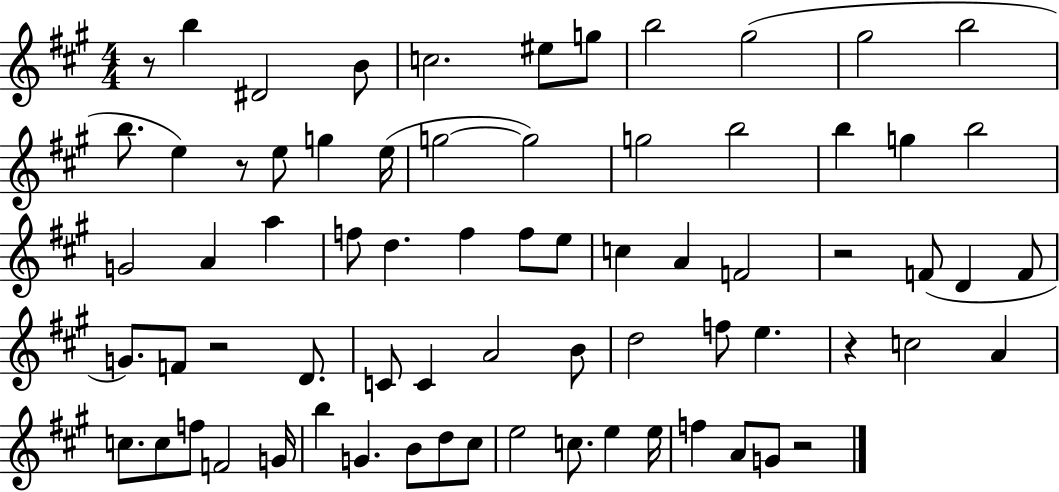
R/e B5/q D#4/h B4/e C5/h. E#5/e G5/e B5/h G#5/h G#5/h B5/h B5/e. E5/q R/e E5/e G5/q E5/s G5/h G5/h G5/h B5/h B5/q G5/q B5/h G4/h A4/q A5/q F5/e D5/q. F5/q F5/e E5/e C5/q A4/q F4/h R/h F4/e D4/q F4/e G4/e. F4/e R/h D4/e. C4/e C4/q A4/h B4/e D5/h F5/e E5/q. R/q C5/h A4/q C5/e. C5/e F5/e F4/h G4/s B5/q G4/q. B4/e D5/e C#5/e E5/h C5/e. E5/q E5/s F5/q A4/e G4/e R/h